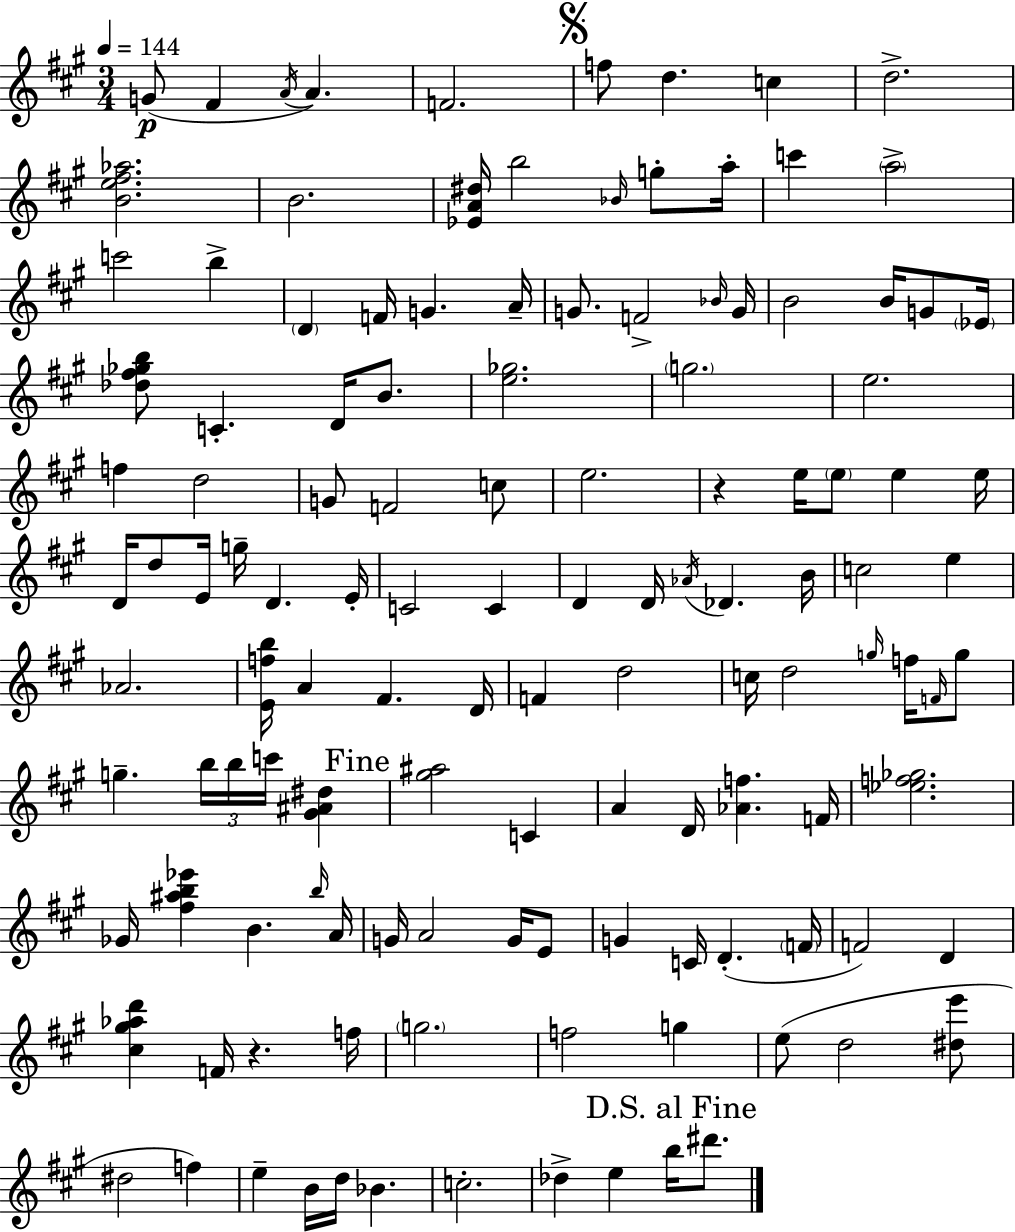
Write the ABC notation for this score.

X:1
T:
M:3/4
L:1/8
Q:1/4=144
K:A
(!p!=G F2 {/A/2} A3) | =F6 !segno!| =f d3 =c2 | !accent!d6 |
[Bef_a]6 | B6 | [_EA^d]/2 b4 {_B/2} .=g .a/2 | =c'2 !accent!a4 |
=c'4 !accent!b2 | D2 =F/2 =G3 !tenuto!A/2 | =G3/2 !accent!=F4 {_B/2} =G/2 | B4 B/2 =G _E/2 |
[_df_gb] .=C3 =D/2 B3/2 | [e_g]6 | =g6 | e6 |
=f2 d4 | =G =F4 =c | e6 | z2 e/2 e e2 e/2 |
D/2 d E/2 !tenuto!=g/2 D3 .E/2 | =C4 =C2 | D2 D/2 {/_A/2} _D3 B/2 | =c4 e2 |
_A6 | [E=fb]/2 A2 ^F3 D/2 | =F2 d4 | =c/2 d4 {=g/2} =f/2 {=F/2} =g |
!tenuto!=g3 (3b/2 b/2 =c'/2 [^G^A^d]2 "^Fine"| [g^a]4 =C2 | A2 D/2 [_A=f]3 =F/2 | [_e=f_g]6 |
_G/2 [f^ab_e']2 B3 {b/2} =A/2 | =G/2 A4 =G/2 E | =G2 =C/2 (.D3 =F/2 | =F4) D2 |
[cg_ad']2 =F/2 z3 =f/2 | =g6 | =f4 =g2 | (e d4 [^de'] |
^d4 =f2) | !tenuto!e2 B/2 d/2 _B3 | .=c6 | !accent!_d2 e2 b/2 ^d'3/2 "^D.S. al Fine"|]